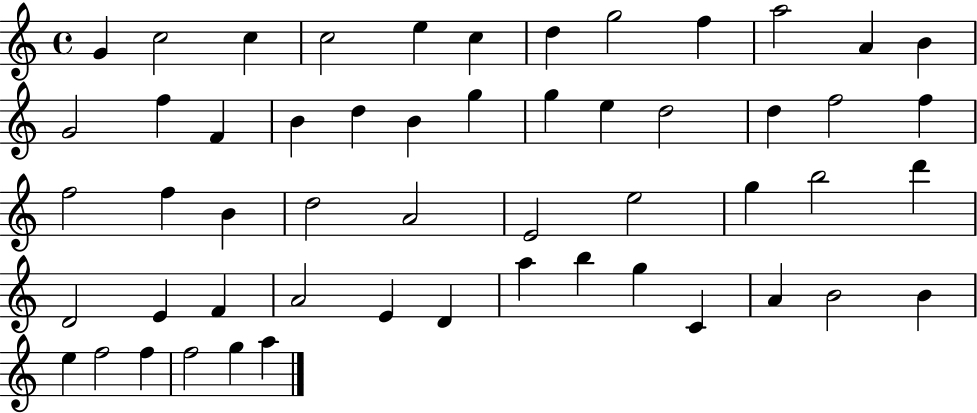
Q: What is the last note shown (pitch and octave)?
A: A5